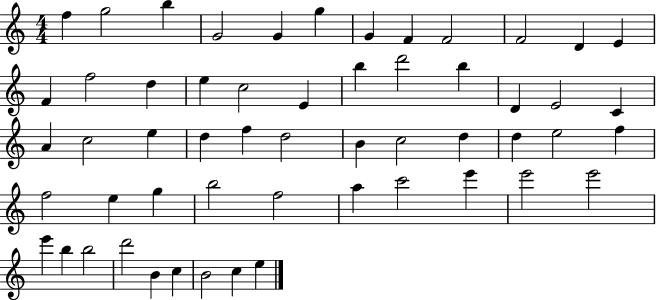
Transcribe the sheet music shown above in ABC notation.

X:1
T:
M:4/4
L:1/8
K:C
f2 g4 b2 | G4 G2 g2 | G2 F2 F4 | F4 D2 E2 |
F2 f4 d2 | e2 c4 E2 | b2 d'4 b2 | D2 E4 C2 |
A2 c4 e2 | d2 f2 d4 | B2 c4 d2 | d2 e4 f2 |
f4 e2 g2 | b4 f4 | a2 c'4 e'2 | e'4 e'4 |
e'2 b2 b4 | d'4 B2 c2 | B4 c2 e2 |]